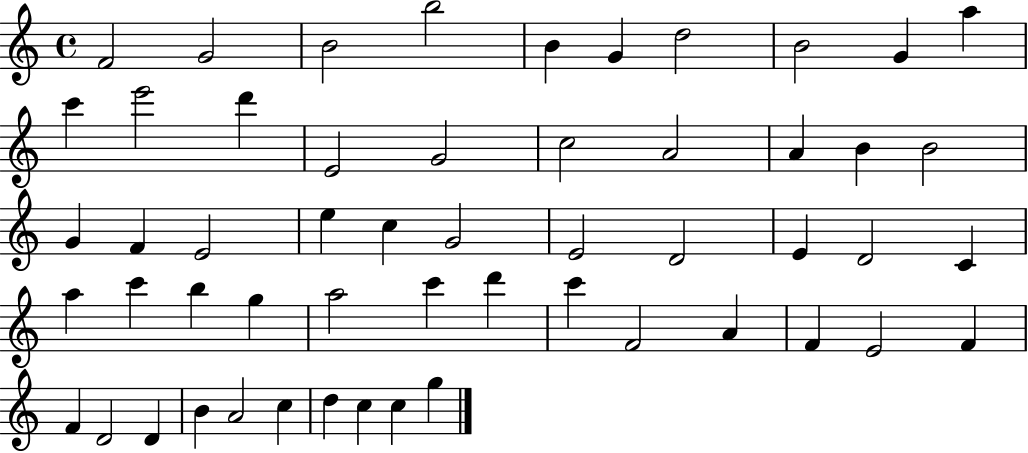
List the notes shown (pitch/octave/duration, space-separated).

F4/h G4/h B4/h B5/h B4/q G4/q D5/h B4/h G4/q A5/q C6/q E6/h D6/q E4/h G4/h C5/h A4/h A4/q B4/q B4/h G4/q F4/q E4/h E5/q C5/q G4/h E4/h D4/h E4/q D4/h C4/q A5/q C6/q B5/q G5/q A5/h C6/q D6/q C6/q F4/h A4/q F4/q E4/h F4/q F4/q D4/h D4/q B4/q A4/h C5/q D5/q C5/q C5/q G5/q